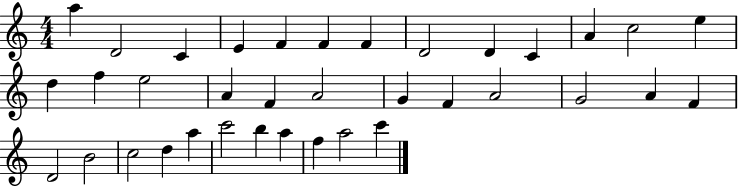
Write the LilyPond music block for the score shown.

{
  \clef treble
  \numericTimeSignature
  \time 4/4
  \key c \major
  a''4 d'2 c'4 | e'4 f'4 f'4 f'4 | d'2 d'4 c'4 | a'4 c''2 e''4 | \break d''4 f''4 e''2 | a'4 f'4 a'2 | g'4 f'4 a'2 | g'2 a'4 f'4 | \break d'2 b'2 | c''2 d''4 a''4 | c'''2 b''4 a''4 | f''4 a''2 c'''4 | \break \bar "|."
}